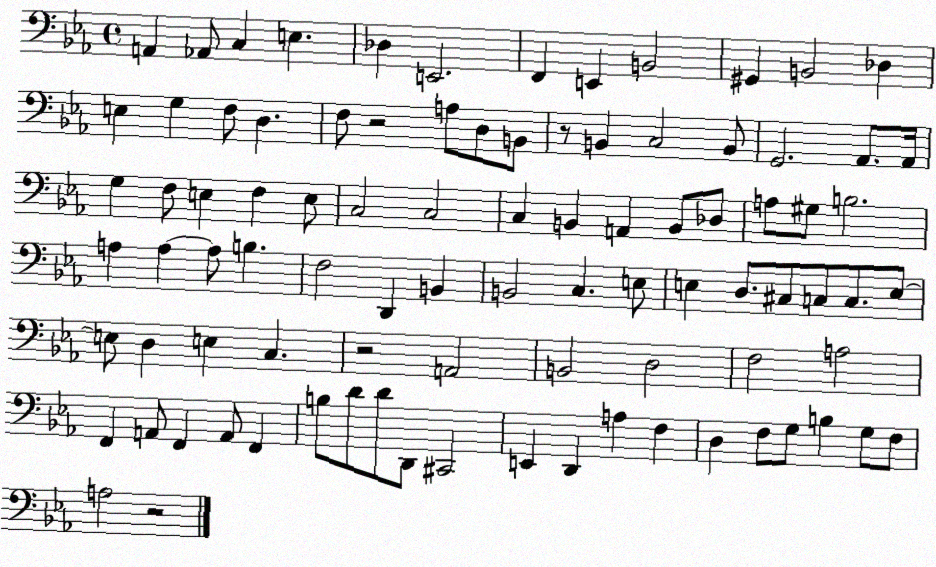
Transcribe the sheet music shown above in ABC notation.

X:1
T:
M:C
L:1/8
K:Eb clef=bass
=A,,2 _A,, C,2 =E,3 | _D,2 =E,,6 | F,,2 =E,,2 =B,,4 | ^G,,2 =B,,4 _D,2 |
=E,2 G,2 F, D,3 | F, z4 =A, D, =B,, | z =B,,2 C,4 =B,, | G,,6 A,,3/2 A,,/2 |
G,2 F, =E,2 F,2 =E, | C,4 C,4 | C,2 =B,,2 =A,,2 =B,, _D, | =A, ^G, =B,6 |
=A,2 =A,2- =A, =B,3 | F,4 D,,2 =B,,2 | =B,,4 C,3 =E, | =E,2 D,3/2 ^C, =C, =C,3/2 =E,- |
=E, D,2 =E,2 C,3 | z4 =A,,4 | =B,,4 D,4 | F,4 =A,4 |
F,,2 =A,, F,,2 =A,, F,,2 | =B, D D D,, ^C,,4 | =E,,2 D,,2 =A,2 F,2 | D,2 F, G, =B,2 G, F, |
=A,4 z4 |]